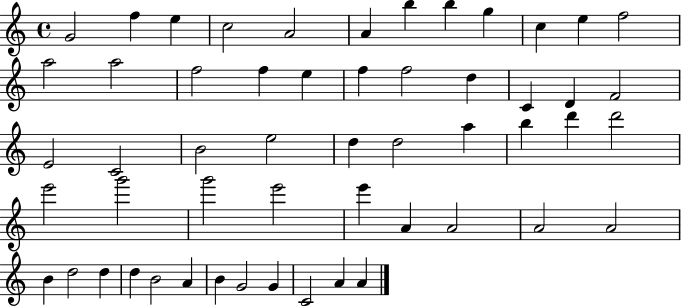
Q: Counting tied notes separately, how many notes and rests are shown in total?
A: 54